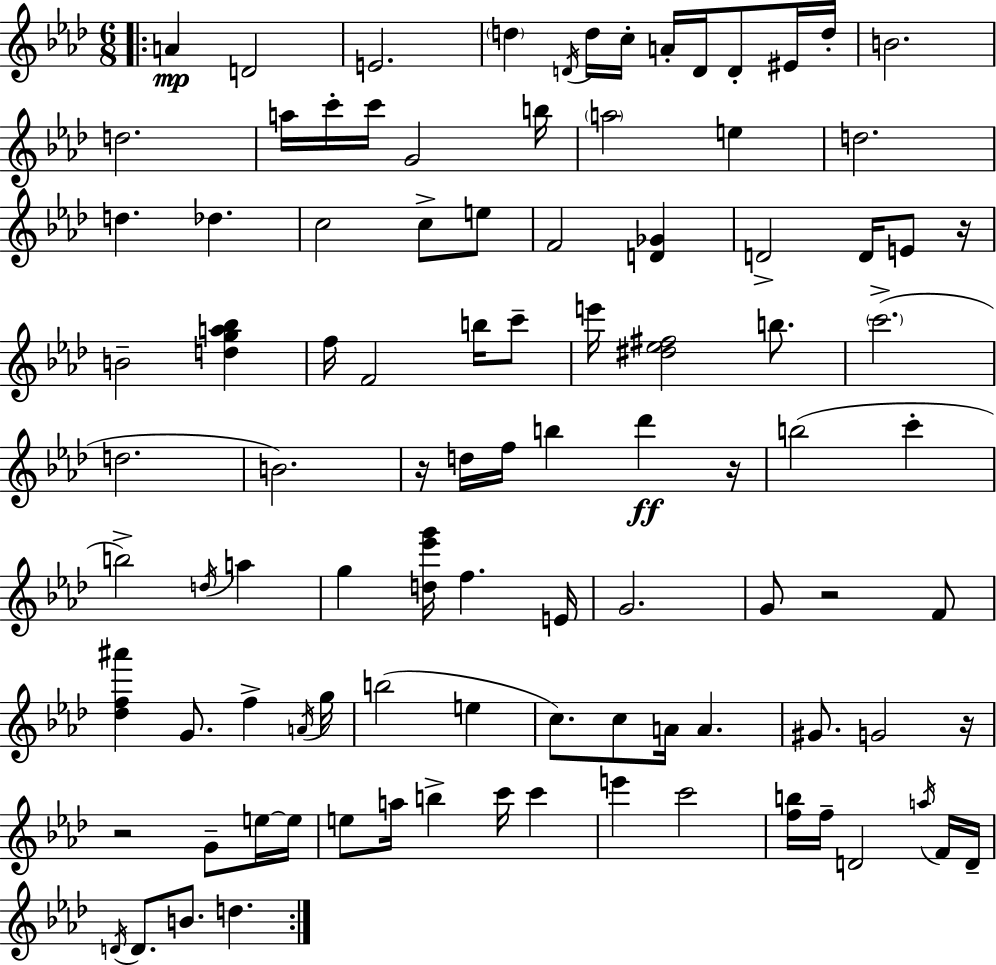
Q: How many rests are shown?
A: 6